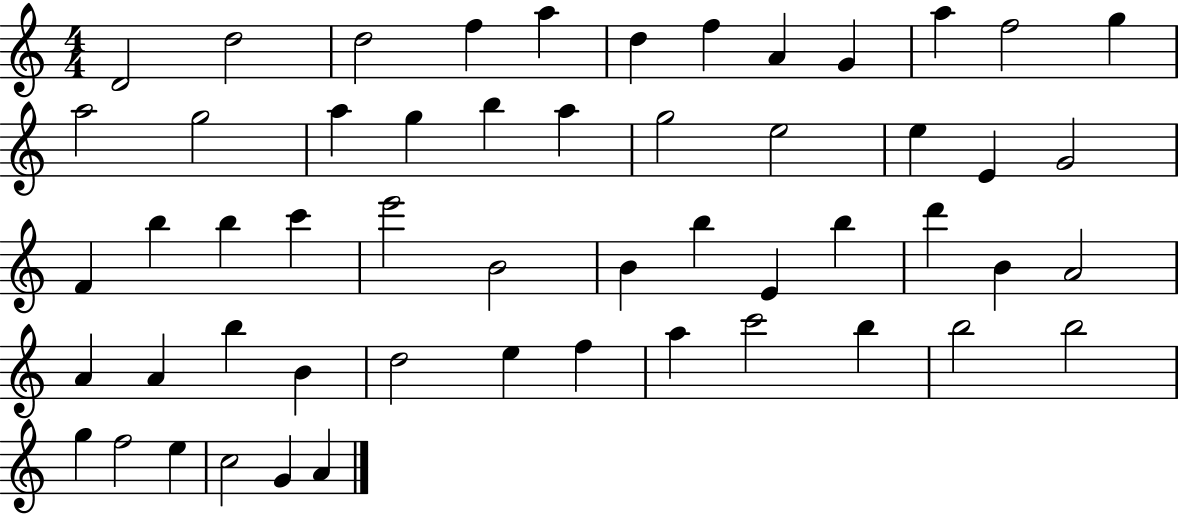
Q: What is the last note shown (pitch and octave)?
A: A4